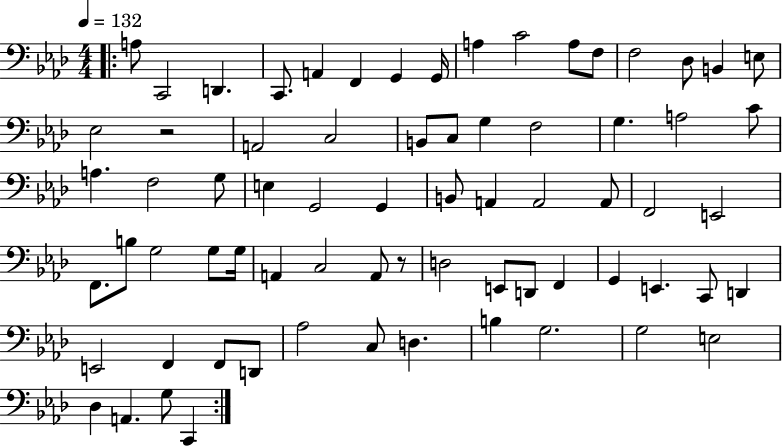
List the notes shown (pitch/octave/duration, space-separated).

A3/e C2/h D2/q. C2/e. A2/q F2/q G2/q G2/s A3/q C4/h A3/e F3/e F3/h Db3/e B2/q E3/e Eb3/h R/h A2/h C3/h B2/e C3/e G3/q F3/h G3/q. A3/h C4/e A3/q. F3/h G3/e E3/q G2/h G2/q B2/e A2/q A2/h A2/e F2/h E2/h F2/e. B3/e G3/h G3/e G3/s A2/q C3/h A2/e R/e D3/h E2/e D2/e F2/q G2/q E2/q. C2/e D2/q E2/h F2/q F2/e D2/e Ab3/h C3/e D3/q. B3/q G3/h. G3/h E3/h Db3/q A2/q. G3/e C2/q